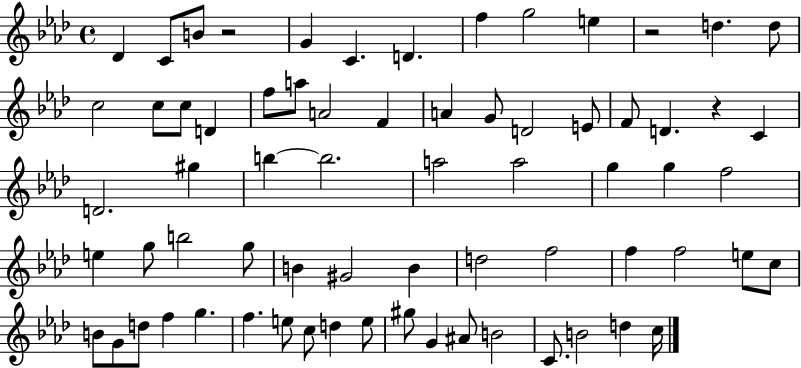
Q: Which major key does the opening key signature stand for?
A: Ab major